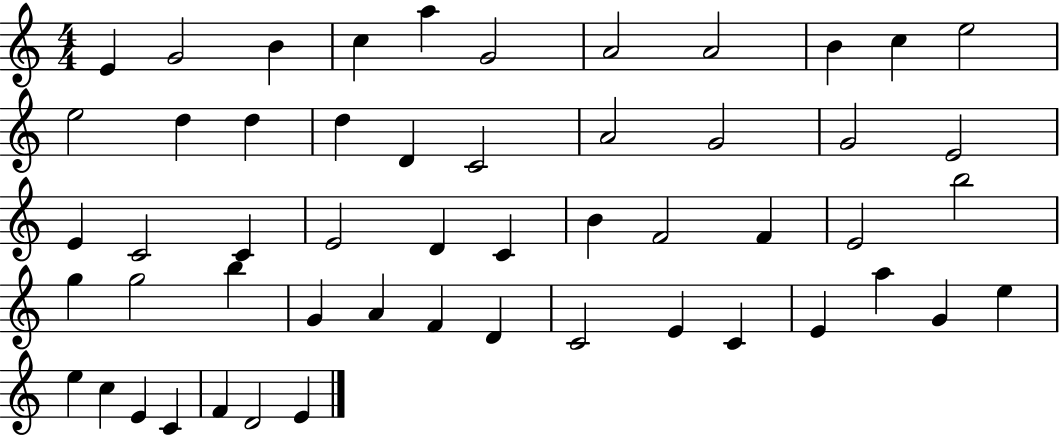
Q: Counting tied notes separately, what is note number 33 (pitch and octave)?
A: G5